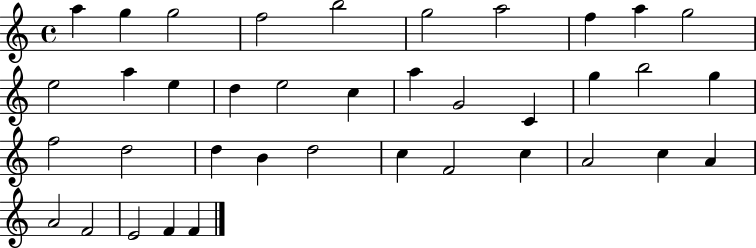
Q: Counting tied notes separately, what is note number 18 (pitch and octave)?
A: G4